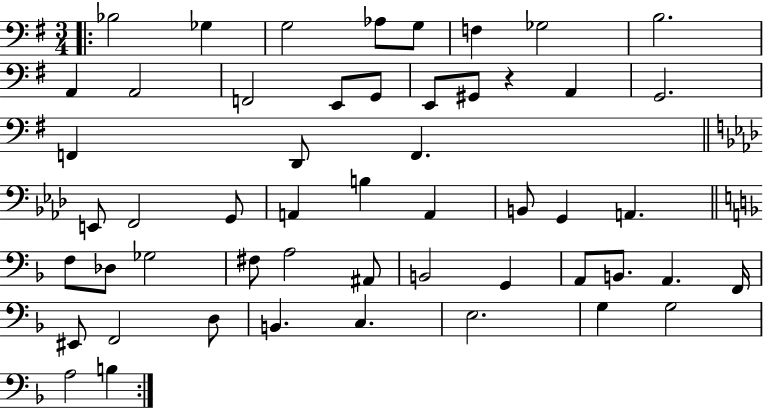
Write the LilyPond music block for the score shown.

{
  \clef bass
  \numericTimeSignature
  \time 3/4
  \key g \major
  \repeat volta 2 { \bar ".|:" bes2 ges4 | g2 aes8 g8 | f4 ges2 | b2. | \break a,4 a,2 | f,2 e,8 g,8 | e,8 gis,8 r4 a,4 | g,2. | \break f,4 d,8 f,4. | \bar "||" \break \key f \minor e,8 f,2 g,8 | a,4 b4 a,4 | b,8 g,4 a,4. | \bar "||" \break \key d \minor f8 des8 ges2 | fis8 a2 ais,8 | b,2 g,4 | a,8 b,8. a,4. f,16 | \break eis,8 f,2 d8 | b,4. c4. | e2. | g4 g2 | \break a2 b4 | }
}